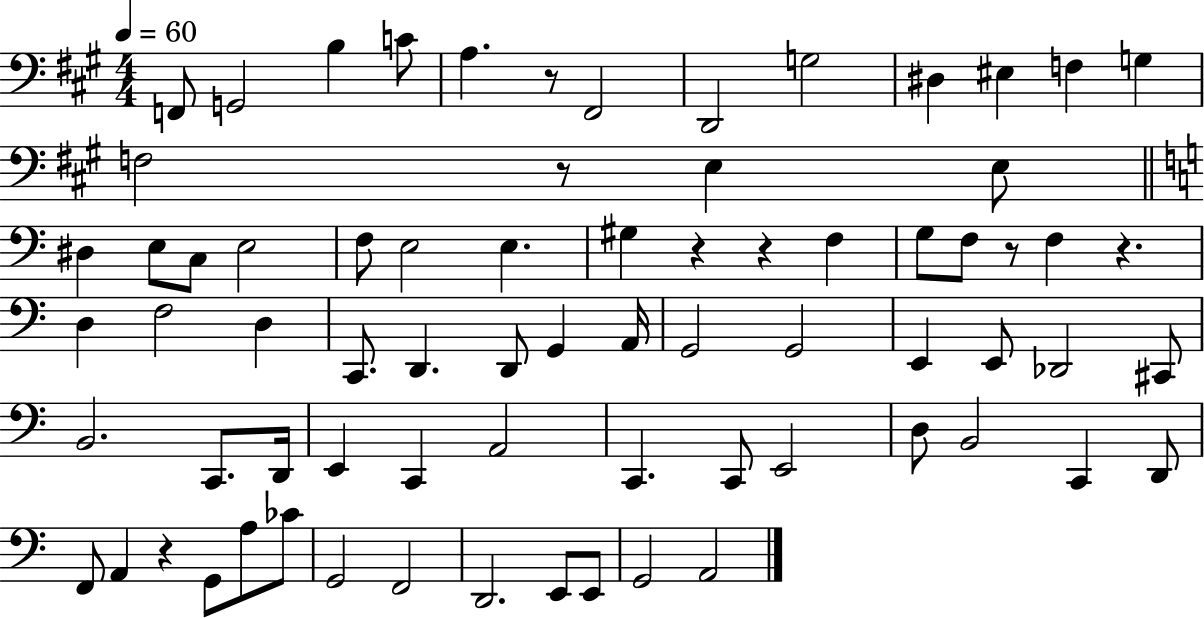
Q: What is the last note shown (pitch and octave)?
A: A2